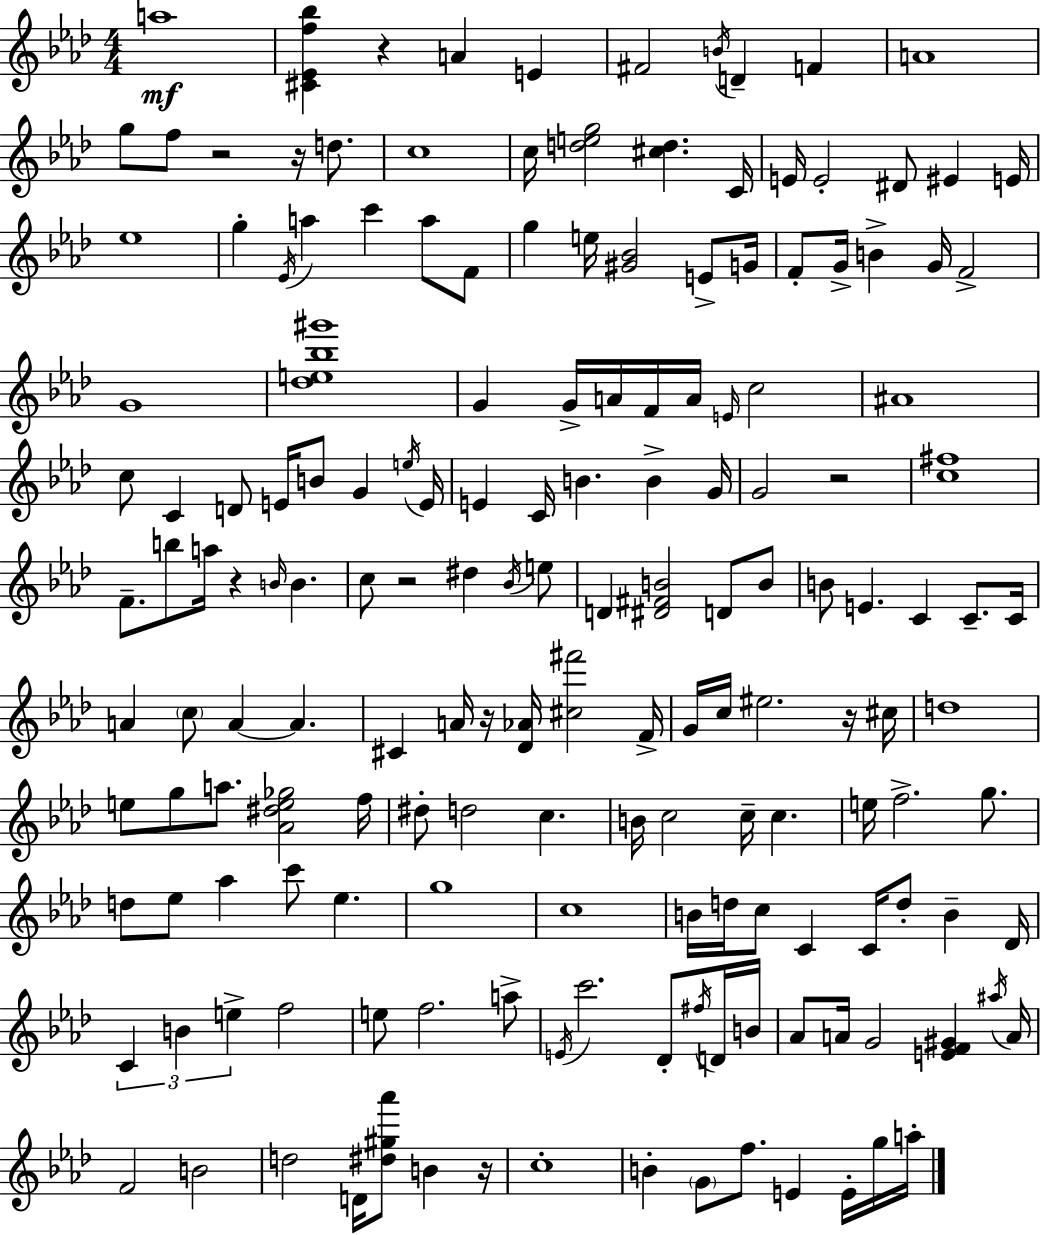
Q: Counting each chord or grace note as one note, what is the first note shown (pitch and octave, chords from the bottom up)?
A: A5